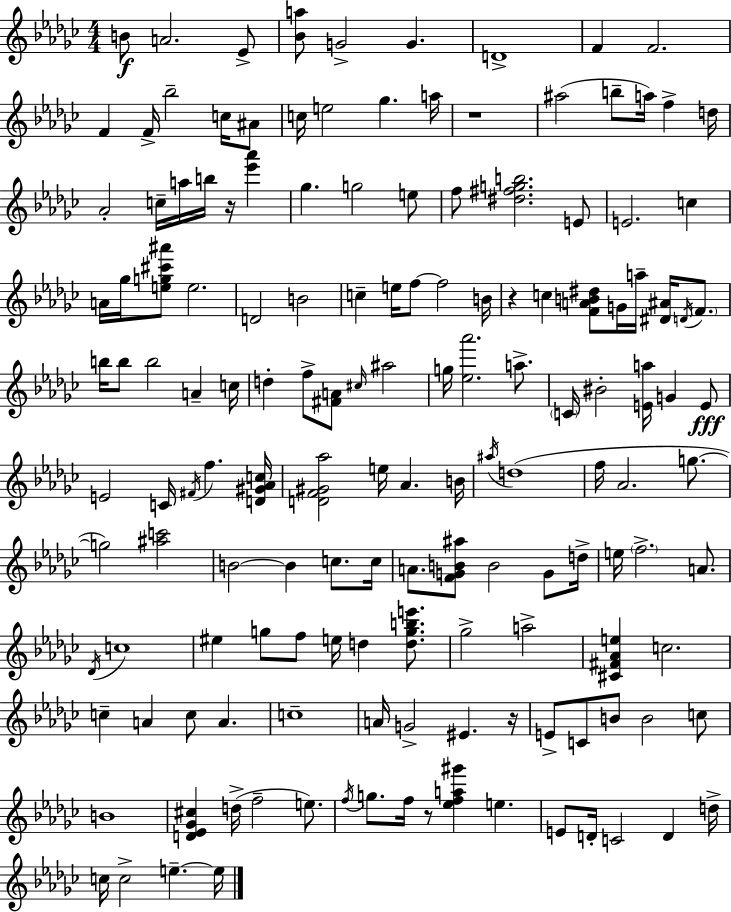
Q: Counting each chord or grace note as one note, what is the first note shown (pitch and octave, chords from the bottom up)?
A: B4